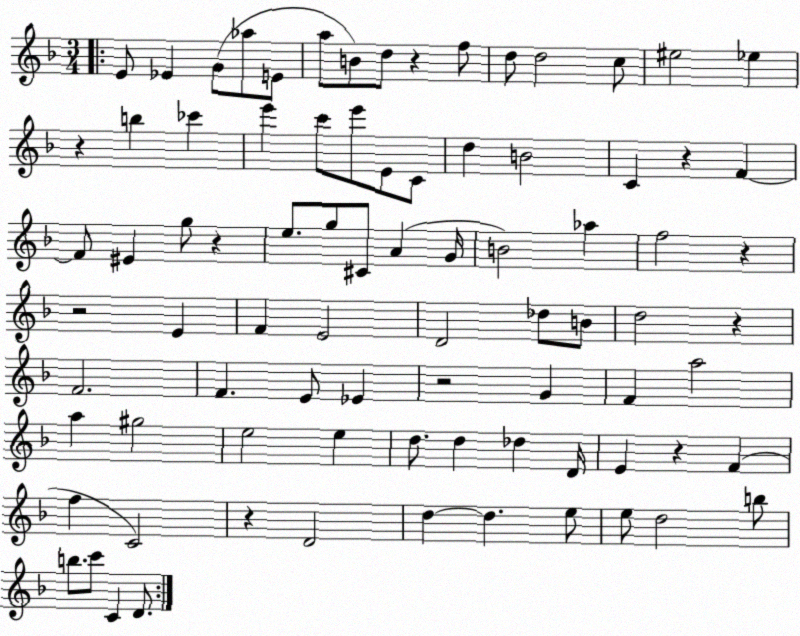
X:1
T:
M:3/4
L:1/8
K:F
|: E _E2 (G _a =E | a =B) d z2 f | d d4 c | ^e4 _e2 |
z2 =b2 _c'2 | e'2 c' e' E C | d2 =B4 | C2 z2 F2- |
F ^E2 g z2 | e3/2 g ^C (A2 G/2 | =B4) _a2 | f4 z2 |
z4 E2 | F2 E4 | D4 _d =B | d4 z2 |
F6 | F3 E _E2 | z4 G2 | F2 a4 |
a2 ^g4 | e4 e2 | d3/2 d2 _d2 =D/2 | E2 z2 (F2 |
f2 C4) | z2 D4 | d2- d3 e | e d4 =b |
=b3/2 c' C2 D3/2 :|